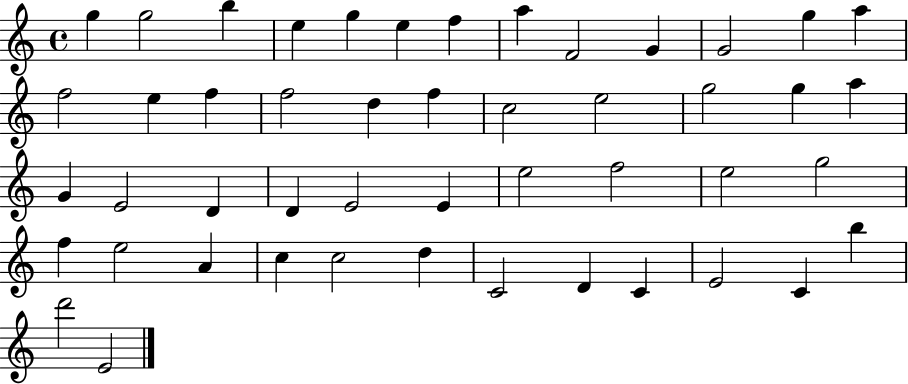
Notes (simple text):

G5/q G5/h B5/q E5/q G5/q E5/q F5/q A5/q F4/h G4/q G4/h G5/q A5/q F5/h E5/q F5/q F5/h D5/q F5/q C5/h E5/h G5/h G5/q A5/q G4/q E4/h D4/q D4/q E4/h E4/q E5/h F5/h E5/h G5/h F5/q E5/h A4/q C5/q C5/h D5/q C4/h D4/q C4/q E4/h C4/q B5/q D6/h E4/h